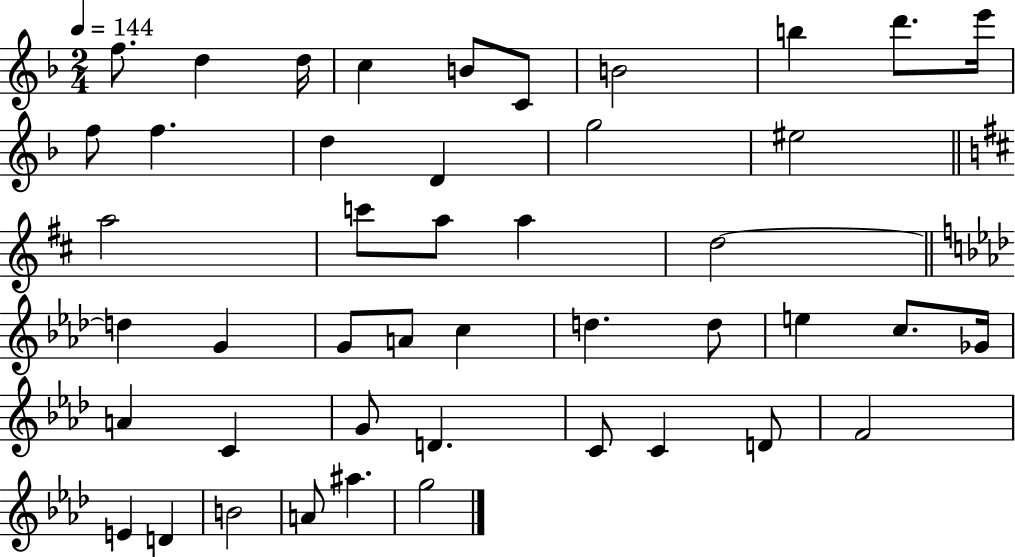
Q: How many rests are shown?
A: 0